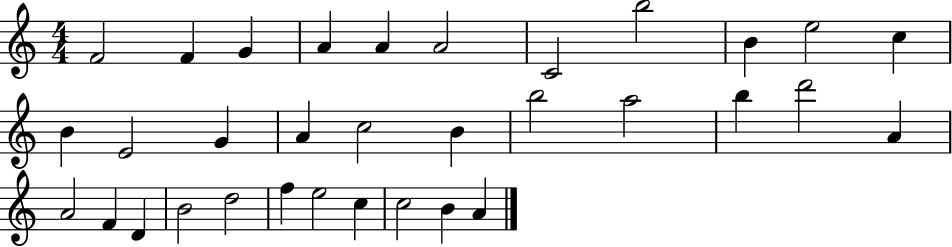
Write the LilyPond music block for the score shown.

{
  \clef treble
  \numericTimeSignature
  \time 4/4
  \key c \major
  f'2 f'4 g'4 | a'4 a'4 a'2 | c'2 b''2 | b'4 e''2 c''4 | \break b'4 e'2 g'4 | a'4 c''2 b'4 | b''2 a''2 | b''4 d'''2 a'4 | \break a'2 f'4 d'4 | b'2 d''2 | f''4 e''2 c''4 | c''2 b'4 a'4 | \break \bar "|."
}